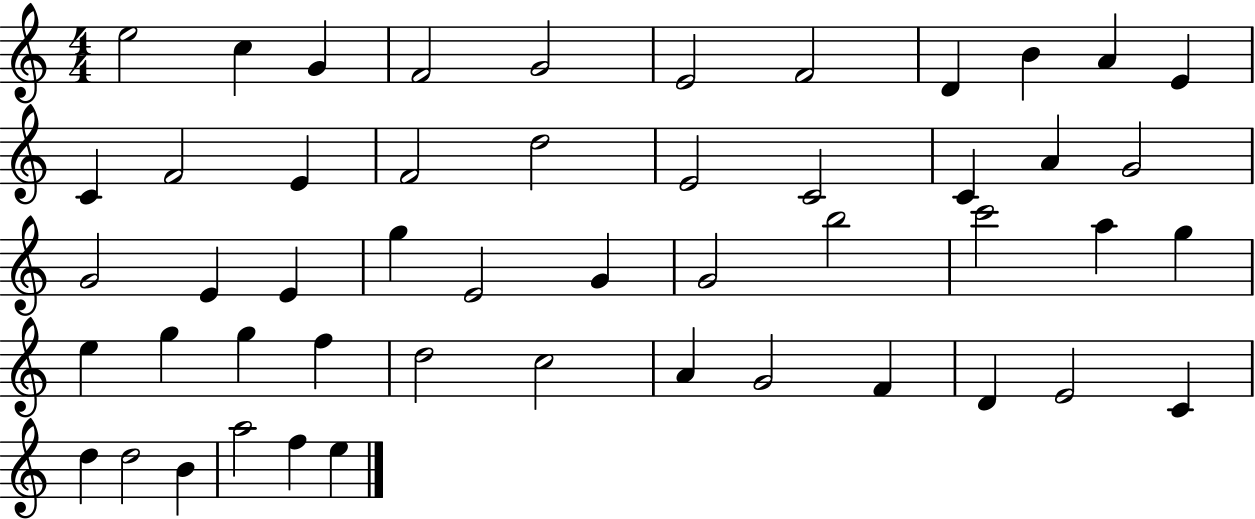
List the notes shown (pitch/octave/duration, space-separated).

E5/h C5/q G4/q F4/h G4/h E4/h F4/h D4/q B4/q A4/q E4/q C4/q F4/h E4/q F4/h D5/h E4/h C4/h C4/q A4/q G4/h G4/h E4/q E4/q G5/q E4/h G4/q G4/h B5/h C6/h A5/q G5/q E5/q G5/q G5/q F5/q D5/h C5/h A4/q G4/h F4/q D4/q E4/h C4/q D5/q D5/h B4/q A5/h F5/q E5/q